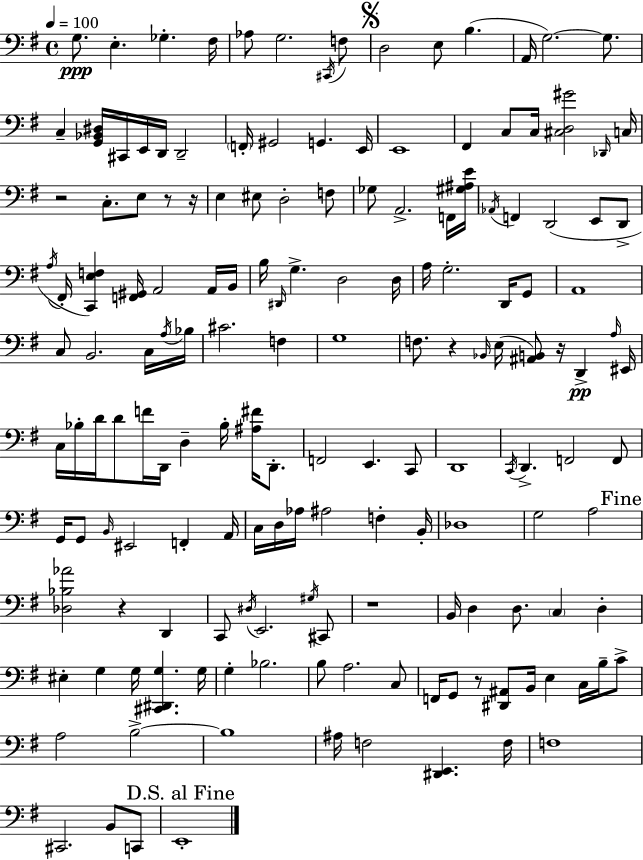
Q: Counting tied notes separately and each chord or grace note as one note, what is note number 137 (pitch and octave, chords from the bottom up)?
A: B2